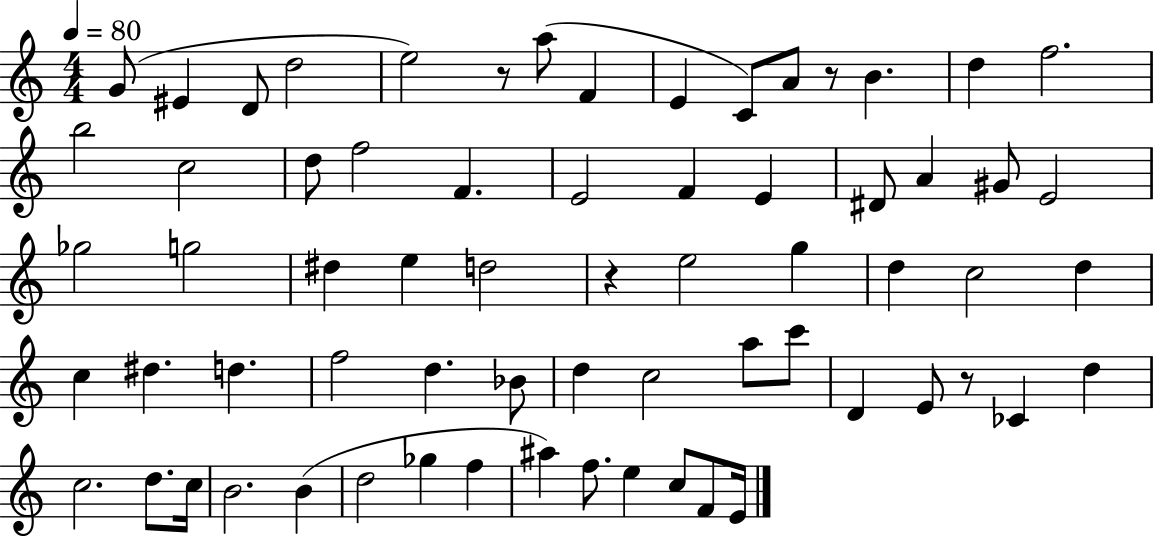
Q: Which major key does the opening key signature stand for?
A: C major